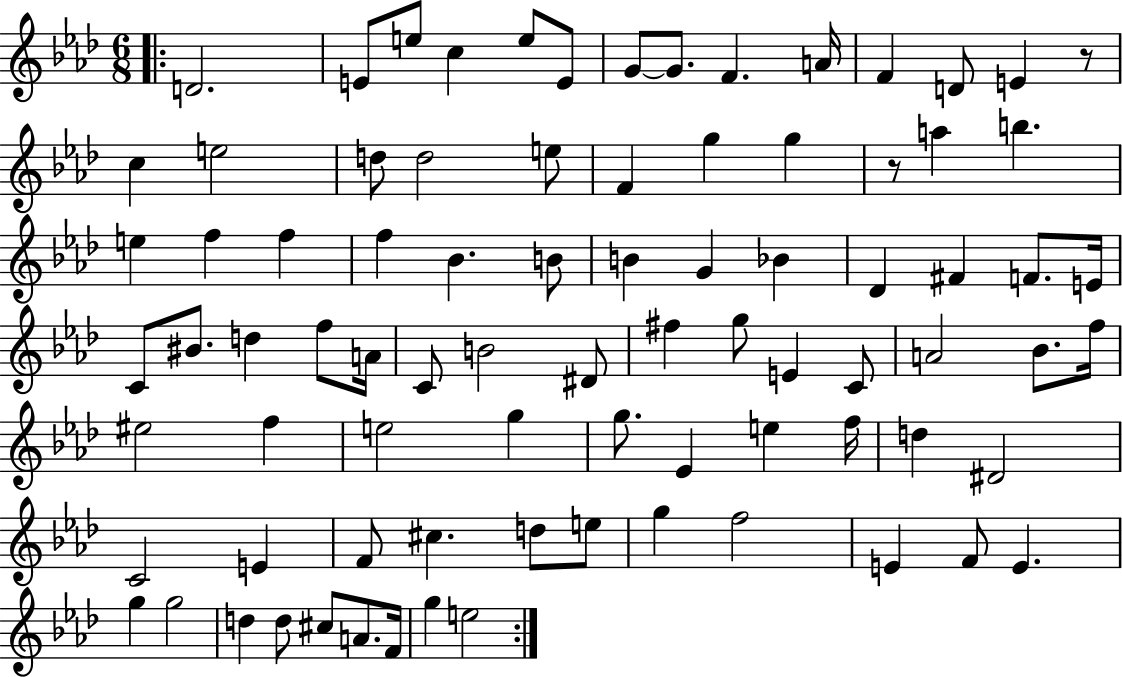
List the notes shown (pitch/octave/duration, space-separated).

D4/h. E4/e E5/e C5/q E5/e E4/e G4/e G4/e. F4/q. A4/s F4/q D4/e E4/q R/e C5/q E5/h D5/e D5/h E5/e F4/q G5/q G5/q R/e A5/q B5/q. E5/q F5/q F5/q F5/q Bb4/q. B4/e B4/q G4/q Bb4/q Db4/q F#4/q F4/e. E4/s C4/e B#4/e. D5/q F5/e A4/s C4/e B4/h D#4/e F#5/q G5/e E4/q C4/e A4/h Bb4/e. F5/s E#5/h F5/q E5/h G5/q G5/e. Eb4/q E5/q F5/s D5/q D#4/h C4/h E4/q F4/e C#5/q. D5/e E5/e G5/q F5/h E4/q F4/e E4/q. G5/q G5/h D5/q D5/e C#5/e A4/e. F4/s G5/q E5/h